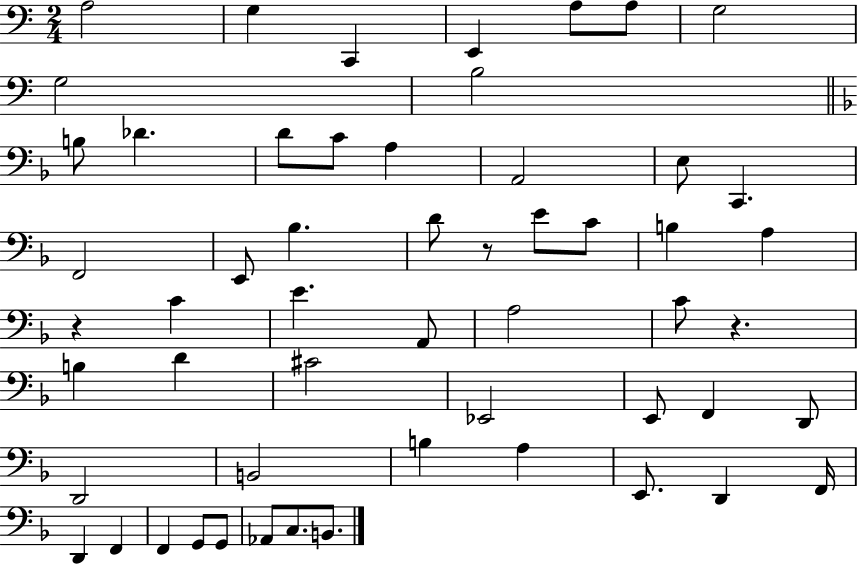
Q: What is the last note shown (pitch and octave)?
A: B2